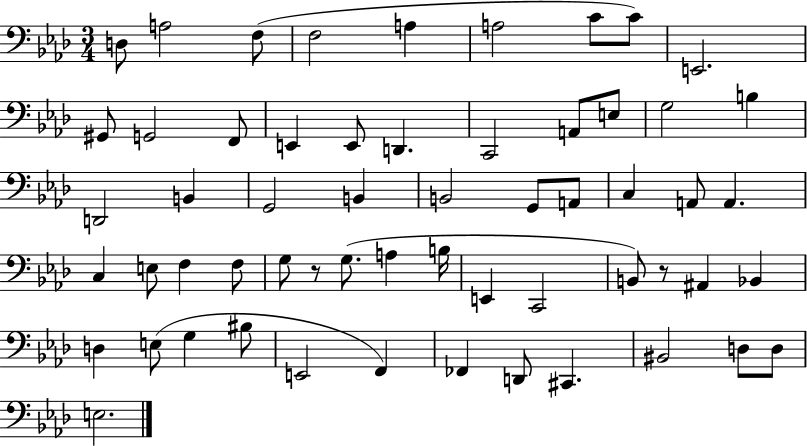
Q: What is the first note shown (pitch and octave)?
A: D3